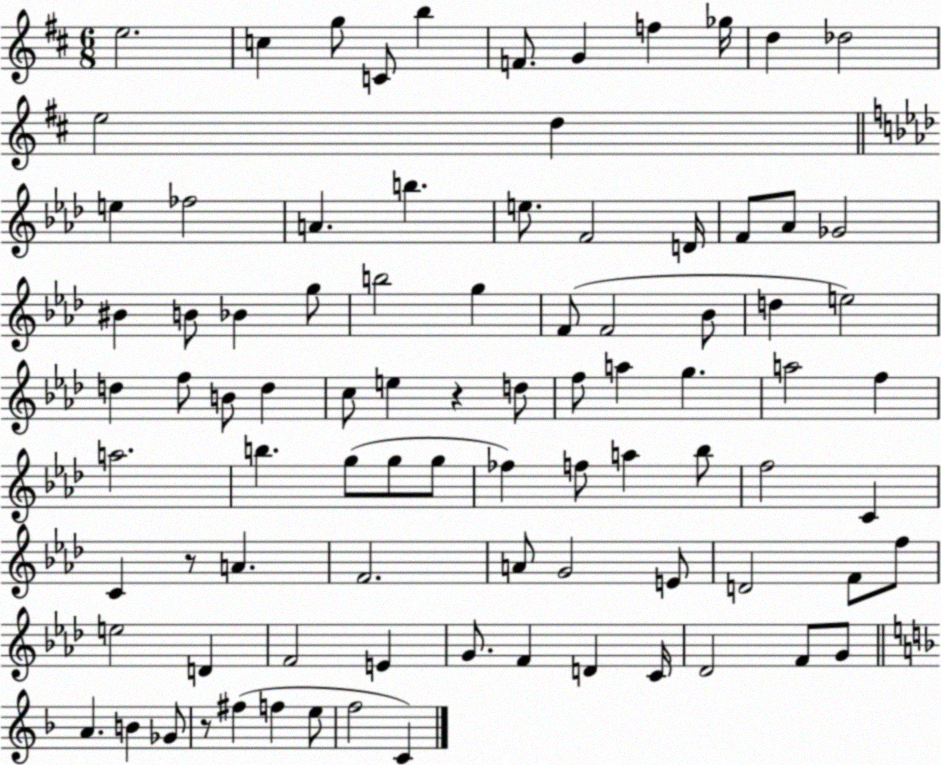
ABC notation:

X:1
T:
M:6/8
L:1/8
K:D
e6 | =c2 g =C b2 | =F3/2 G2 =f2 _g/2 | d2 _d4 |
e4 d2 ||
K:Fm
=e2 _f4 | =A3 =b3 | =e3/2 F4 =D/2 | F A _G4 |
^B2 =B _B2 g | =b4 g2 | (F F4 B | =d2 =e4) |
=d2 f =B =d2 | c =e2 z2 =d | f =a2 g3 | =a4 f2 |
=a6 | =b3 (g g g | _f2) =f =a2 b | f4 C2 |
C2 z =A3 | F6 | =A G4 =E | =D4 F f |
=e4 =D2 | F4 =E2 | G3/2 F2 =D2 C/2 | D4 F G ||
K:Dm
A3 =B2 _G | z (^f2 =f2 e | f4 C2) |]